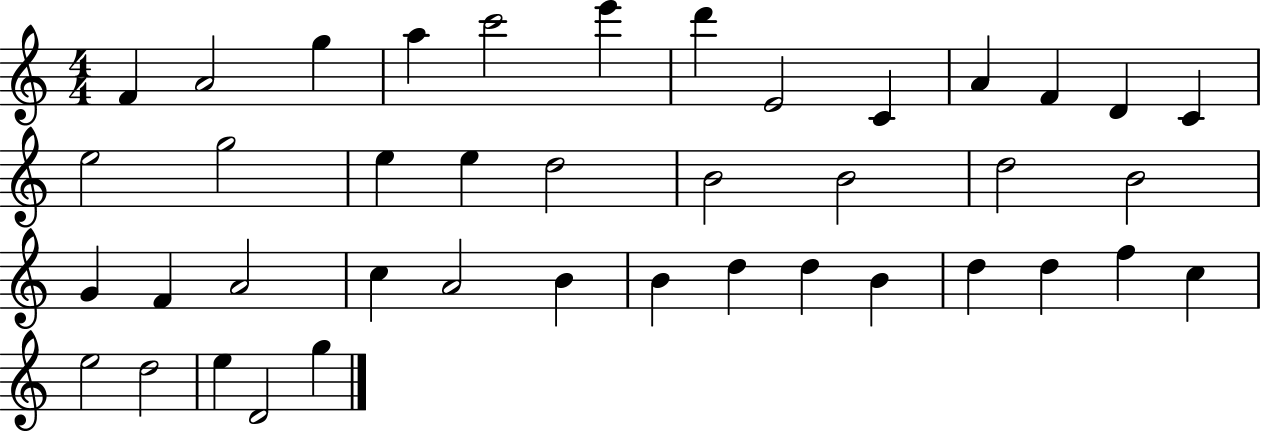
{
  \clef treble
  \numericTimeSignature
  \time 4/4
  \key c \major
  f'4 a'2 g''4 | a''4 c'''2 e'''4 | d'''4 e'2 c'4 | a'4 f'4 d'4 c'4 | \break e''2 g''2 | e''4 e''4 d''2 | b'2 b'2 | d''2 b'2 | \break g'4 f'4 a'2 | c''4 a'2 b'4 | b'4 d''4 d''4 b'4 | d''4 d''4 f''4 c''4 | \break e''2 d''2 | e''4 d'2 g''4 | \bar "|."
}